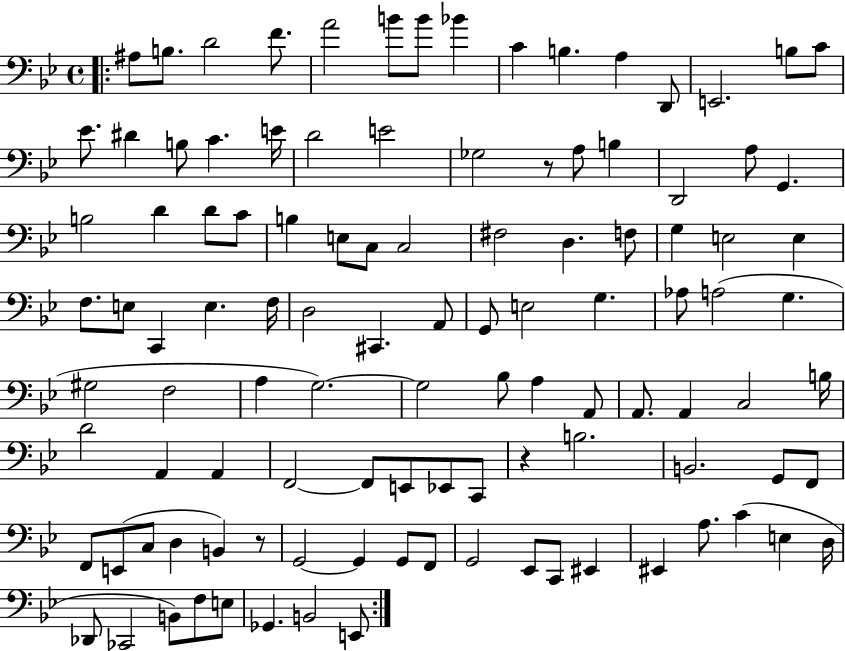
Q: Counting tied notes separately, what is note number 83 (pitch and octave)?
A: C3